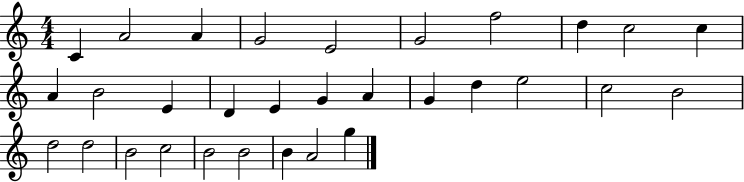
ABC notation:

X:1
T:
M:4/4
L:1/8
K:C
C2 A4 A2 | G4 E4 | G4 f4 | d2 c4 c2 |
A2 B4 E2 | D2 E2 G2 A2 | G2 d2 e4 | c4 B4 |
d4 d4 | B4 c4 | B4 B4 | B2 A4 g2 |]